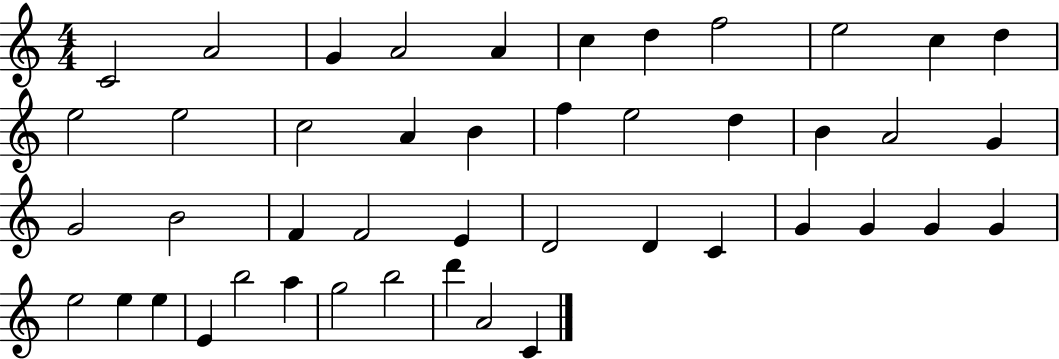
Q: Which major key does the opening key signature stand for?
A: C major